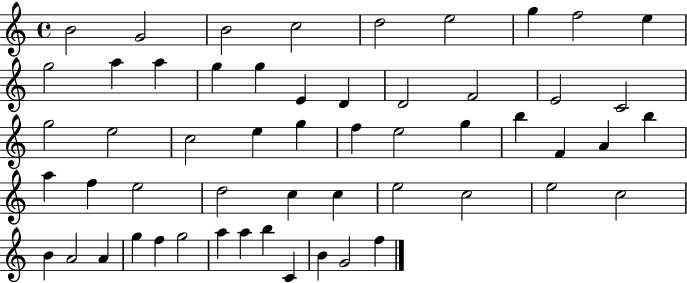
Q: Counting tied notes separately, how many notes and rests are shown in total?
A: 55